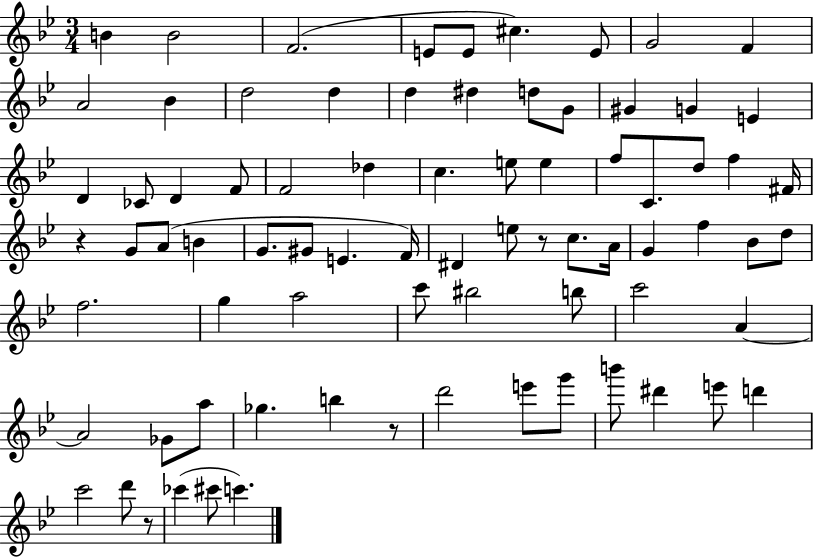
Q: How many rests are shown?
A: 4